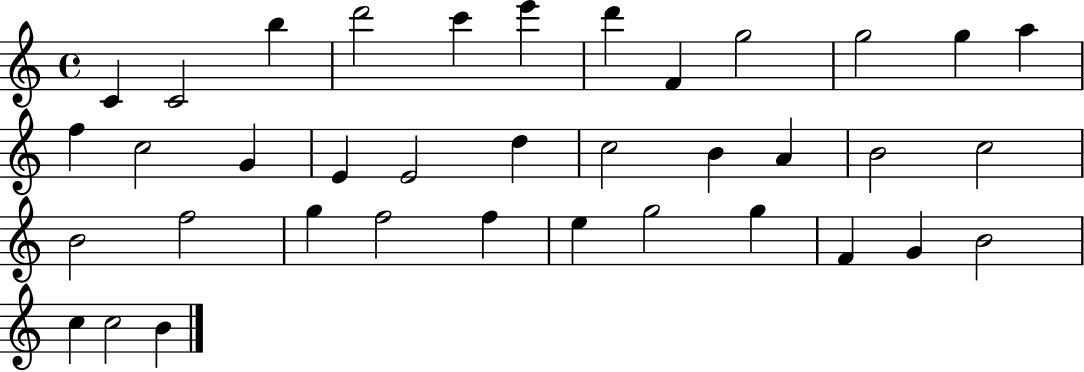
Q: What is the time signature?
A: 4/4